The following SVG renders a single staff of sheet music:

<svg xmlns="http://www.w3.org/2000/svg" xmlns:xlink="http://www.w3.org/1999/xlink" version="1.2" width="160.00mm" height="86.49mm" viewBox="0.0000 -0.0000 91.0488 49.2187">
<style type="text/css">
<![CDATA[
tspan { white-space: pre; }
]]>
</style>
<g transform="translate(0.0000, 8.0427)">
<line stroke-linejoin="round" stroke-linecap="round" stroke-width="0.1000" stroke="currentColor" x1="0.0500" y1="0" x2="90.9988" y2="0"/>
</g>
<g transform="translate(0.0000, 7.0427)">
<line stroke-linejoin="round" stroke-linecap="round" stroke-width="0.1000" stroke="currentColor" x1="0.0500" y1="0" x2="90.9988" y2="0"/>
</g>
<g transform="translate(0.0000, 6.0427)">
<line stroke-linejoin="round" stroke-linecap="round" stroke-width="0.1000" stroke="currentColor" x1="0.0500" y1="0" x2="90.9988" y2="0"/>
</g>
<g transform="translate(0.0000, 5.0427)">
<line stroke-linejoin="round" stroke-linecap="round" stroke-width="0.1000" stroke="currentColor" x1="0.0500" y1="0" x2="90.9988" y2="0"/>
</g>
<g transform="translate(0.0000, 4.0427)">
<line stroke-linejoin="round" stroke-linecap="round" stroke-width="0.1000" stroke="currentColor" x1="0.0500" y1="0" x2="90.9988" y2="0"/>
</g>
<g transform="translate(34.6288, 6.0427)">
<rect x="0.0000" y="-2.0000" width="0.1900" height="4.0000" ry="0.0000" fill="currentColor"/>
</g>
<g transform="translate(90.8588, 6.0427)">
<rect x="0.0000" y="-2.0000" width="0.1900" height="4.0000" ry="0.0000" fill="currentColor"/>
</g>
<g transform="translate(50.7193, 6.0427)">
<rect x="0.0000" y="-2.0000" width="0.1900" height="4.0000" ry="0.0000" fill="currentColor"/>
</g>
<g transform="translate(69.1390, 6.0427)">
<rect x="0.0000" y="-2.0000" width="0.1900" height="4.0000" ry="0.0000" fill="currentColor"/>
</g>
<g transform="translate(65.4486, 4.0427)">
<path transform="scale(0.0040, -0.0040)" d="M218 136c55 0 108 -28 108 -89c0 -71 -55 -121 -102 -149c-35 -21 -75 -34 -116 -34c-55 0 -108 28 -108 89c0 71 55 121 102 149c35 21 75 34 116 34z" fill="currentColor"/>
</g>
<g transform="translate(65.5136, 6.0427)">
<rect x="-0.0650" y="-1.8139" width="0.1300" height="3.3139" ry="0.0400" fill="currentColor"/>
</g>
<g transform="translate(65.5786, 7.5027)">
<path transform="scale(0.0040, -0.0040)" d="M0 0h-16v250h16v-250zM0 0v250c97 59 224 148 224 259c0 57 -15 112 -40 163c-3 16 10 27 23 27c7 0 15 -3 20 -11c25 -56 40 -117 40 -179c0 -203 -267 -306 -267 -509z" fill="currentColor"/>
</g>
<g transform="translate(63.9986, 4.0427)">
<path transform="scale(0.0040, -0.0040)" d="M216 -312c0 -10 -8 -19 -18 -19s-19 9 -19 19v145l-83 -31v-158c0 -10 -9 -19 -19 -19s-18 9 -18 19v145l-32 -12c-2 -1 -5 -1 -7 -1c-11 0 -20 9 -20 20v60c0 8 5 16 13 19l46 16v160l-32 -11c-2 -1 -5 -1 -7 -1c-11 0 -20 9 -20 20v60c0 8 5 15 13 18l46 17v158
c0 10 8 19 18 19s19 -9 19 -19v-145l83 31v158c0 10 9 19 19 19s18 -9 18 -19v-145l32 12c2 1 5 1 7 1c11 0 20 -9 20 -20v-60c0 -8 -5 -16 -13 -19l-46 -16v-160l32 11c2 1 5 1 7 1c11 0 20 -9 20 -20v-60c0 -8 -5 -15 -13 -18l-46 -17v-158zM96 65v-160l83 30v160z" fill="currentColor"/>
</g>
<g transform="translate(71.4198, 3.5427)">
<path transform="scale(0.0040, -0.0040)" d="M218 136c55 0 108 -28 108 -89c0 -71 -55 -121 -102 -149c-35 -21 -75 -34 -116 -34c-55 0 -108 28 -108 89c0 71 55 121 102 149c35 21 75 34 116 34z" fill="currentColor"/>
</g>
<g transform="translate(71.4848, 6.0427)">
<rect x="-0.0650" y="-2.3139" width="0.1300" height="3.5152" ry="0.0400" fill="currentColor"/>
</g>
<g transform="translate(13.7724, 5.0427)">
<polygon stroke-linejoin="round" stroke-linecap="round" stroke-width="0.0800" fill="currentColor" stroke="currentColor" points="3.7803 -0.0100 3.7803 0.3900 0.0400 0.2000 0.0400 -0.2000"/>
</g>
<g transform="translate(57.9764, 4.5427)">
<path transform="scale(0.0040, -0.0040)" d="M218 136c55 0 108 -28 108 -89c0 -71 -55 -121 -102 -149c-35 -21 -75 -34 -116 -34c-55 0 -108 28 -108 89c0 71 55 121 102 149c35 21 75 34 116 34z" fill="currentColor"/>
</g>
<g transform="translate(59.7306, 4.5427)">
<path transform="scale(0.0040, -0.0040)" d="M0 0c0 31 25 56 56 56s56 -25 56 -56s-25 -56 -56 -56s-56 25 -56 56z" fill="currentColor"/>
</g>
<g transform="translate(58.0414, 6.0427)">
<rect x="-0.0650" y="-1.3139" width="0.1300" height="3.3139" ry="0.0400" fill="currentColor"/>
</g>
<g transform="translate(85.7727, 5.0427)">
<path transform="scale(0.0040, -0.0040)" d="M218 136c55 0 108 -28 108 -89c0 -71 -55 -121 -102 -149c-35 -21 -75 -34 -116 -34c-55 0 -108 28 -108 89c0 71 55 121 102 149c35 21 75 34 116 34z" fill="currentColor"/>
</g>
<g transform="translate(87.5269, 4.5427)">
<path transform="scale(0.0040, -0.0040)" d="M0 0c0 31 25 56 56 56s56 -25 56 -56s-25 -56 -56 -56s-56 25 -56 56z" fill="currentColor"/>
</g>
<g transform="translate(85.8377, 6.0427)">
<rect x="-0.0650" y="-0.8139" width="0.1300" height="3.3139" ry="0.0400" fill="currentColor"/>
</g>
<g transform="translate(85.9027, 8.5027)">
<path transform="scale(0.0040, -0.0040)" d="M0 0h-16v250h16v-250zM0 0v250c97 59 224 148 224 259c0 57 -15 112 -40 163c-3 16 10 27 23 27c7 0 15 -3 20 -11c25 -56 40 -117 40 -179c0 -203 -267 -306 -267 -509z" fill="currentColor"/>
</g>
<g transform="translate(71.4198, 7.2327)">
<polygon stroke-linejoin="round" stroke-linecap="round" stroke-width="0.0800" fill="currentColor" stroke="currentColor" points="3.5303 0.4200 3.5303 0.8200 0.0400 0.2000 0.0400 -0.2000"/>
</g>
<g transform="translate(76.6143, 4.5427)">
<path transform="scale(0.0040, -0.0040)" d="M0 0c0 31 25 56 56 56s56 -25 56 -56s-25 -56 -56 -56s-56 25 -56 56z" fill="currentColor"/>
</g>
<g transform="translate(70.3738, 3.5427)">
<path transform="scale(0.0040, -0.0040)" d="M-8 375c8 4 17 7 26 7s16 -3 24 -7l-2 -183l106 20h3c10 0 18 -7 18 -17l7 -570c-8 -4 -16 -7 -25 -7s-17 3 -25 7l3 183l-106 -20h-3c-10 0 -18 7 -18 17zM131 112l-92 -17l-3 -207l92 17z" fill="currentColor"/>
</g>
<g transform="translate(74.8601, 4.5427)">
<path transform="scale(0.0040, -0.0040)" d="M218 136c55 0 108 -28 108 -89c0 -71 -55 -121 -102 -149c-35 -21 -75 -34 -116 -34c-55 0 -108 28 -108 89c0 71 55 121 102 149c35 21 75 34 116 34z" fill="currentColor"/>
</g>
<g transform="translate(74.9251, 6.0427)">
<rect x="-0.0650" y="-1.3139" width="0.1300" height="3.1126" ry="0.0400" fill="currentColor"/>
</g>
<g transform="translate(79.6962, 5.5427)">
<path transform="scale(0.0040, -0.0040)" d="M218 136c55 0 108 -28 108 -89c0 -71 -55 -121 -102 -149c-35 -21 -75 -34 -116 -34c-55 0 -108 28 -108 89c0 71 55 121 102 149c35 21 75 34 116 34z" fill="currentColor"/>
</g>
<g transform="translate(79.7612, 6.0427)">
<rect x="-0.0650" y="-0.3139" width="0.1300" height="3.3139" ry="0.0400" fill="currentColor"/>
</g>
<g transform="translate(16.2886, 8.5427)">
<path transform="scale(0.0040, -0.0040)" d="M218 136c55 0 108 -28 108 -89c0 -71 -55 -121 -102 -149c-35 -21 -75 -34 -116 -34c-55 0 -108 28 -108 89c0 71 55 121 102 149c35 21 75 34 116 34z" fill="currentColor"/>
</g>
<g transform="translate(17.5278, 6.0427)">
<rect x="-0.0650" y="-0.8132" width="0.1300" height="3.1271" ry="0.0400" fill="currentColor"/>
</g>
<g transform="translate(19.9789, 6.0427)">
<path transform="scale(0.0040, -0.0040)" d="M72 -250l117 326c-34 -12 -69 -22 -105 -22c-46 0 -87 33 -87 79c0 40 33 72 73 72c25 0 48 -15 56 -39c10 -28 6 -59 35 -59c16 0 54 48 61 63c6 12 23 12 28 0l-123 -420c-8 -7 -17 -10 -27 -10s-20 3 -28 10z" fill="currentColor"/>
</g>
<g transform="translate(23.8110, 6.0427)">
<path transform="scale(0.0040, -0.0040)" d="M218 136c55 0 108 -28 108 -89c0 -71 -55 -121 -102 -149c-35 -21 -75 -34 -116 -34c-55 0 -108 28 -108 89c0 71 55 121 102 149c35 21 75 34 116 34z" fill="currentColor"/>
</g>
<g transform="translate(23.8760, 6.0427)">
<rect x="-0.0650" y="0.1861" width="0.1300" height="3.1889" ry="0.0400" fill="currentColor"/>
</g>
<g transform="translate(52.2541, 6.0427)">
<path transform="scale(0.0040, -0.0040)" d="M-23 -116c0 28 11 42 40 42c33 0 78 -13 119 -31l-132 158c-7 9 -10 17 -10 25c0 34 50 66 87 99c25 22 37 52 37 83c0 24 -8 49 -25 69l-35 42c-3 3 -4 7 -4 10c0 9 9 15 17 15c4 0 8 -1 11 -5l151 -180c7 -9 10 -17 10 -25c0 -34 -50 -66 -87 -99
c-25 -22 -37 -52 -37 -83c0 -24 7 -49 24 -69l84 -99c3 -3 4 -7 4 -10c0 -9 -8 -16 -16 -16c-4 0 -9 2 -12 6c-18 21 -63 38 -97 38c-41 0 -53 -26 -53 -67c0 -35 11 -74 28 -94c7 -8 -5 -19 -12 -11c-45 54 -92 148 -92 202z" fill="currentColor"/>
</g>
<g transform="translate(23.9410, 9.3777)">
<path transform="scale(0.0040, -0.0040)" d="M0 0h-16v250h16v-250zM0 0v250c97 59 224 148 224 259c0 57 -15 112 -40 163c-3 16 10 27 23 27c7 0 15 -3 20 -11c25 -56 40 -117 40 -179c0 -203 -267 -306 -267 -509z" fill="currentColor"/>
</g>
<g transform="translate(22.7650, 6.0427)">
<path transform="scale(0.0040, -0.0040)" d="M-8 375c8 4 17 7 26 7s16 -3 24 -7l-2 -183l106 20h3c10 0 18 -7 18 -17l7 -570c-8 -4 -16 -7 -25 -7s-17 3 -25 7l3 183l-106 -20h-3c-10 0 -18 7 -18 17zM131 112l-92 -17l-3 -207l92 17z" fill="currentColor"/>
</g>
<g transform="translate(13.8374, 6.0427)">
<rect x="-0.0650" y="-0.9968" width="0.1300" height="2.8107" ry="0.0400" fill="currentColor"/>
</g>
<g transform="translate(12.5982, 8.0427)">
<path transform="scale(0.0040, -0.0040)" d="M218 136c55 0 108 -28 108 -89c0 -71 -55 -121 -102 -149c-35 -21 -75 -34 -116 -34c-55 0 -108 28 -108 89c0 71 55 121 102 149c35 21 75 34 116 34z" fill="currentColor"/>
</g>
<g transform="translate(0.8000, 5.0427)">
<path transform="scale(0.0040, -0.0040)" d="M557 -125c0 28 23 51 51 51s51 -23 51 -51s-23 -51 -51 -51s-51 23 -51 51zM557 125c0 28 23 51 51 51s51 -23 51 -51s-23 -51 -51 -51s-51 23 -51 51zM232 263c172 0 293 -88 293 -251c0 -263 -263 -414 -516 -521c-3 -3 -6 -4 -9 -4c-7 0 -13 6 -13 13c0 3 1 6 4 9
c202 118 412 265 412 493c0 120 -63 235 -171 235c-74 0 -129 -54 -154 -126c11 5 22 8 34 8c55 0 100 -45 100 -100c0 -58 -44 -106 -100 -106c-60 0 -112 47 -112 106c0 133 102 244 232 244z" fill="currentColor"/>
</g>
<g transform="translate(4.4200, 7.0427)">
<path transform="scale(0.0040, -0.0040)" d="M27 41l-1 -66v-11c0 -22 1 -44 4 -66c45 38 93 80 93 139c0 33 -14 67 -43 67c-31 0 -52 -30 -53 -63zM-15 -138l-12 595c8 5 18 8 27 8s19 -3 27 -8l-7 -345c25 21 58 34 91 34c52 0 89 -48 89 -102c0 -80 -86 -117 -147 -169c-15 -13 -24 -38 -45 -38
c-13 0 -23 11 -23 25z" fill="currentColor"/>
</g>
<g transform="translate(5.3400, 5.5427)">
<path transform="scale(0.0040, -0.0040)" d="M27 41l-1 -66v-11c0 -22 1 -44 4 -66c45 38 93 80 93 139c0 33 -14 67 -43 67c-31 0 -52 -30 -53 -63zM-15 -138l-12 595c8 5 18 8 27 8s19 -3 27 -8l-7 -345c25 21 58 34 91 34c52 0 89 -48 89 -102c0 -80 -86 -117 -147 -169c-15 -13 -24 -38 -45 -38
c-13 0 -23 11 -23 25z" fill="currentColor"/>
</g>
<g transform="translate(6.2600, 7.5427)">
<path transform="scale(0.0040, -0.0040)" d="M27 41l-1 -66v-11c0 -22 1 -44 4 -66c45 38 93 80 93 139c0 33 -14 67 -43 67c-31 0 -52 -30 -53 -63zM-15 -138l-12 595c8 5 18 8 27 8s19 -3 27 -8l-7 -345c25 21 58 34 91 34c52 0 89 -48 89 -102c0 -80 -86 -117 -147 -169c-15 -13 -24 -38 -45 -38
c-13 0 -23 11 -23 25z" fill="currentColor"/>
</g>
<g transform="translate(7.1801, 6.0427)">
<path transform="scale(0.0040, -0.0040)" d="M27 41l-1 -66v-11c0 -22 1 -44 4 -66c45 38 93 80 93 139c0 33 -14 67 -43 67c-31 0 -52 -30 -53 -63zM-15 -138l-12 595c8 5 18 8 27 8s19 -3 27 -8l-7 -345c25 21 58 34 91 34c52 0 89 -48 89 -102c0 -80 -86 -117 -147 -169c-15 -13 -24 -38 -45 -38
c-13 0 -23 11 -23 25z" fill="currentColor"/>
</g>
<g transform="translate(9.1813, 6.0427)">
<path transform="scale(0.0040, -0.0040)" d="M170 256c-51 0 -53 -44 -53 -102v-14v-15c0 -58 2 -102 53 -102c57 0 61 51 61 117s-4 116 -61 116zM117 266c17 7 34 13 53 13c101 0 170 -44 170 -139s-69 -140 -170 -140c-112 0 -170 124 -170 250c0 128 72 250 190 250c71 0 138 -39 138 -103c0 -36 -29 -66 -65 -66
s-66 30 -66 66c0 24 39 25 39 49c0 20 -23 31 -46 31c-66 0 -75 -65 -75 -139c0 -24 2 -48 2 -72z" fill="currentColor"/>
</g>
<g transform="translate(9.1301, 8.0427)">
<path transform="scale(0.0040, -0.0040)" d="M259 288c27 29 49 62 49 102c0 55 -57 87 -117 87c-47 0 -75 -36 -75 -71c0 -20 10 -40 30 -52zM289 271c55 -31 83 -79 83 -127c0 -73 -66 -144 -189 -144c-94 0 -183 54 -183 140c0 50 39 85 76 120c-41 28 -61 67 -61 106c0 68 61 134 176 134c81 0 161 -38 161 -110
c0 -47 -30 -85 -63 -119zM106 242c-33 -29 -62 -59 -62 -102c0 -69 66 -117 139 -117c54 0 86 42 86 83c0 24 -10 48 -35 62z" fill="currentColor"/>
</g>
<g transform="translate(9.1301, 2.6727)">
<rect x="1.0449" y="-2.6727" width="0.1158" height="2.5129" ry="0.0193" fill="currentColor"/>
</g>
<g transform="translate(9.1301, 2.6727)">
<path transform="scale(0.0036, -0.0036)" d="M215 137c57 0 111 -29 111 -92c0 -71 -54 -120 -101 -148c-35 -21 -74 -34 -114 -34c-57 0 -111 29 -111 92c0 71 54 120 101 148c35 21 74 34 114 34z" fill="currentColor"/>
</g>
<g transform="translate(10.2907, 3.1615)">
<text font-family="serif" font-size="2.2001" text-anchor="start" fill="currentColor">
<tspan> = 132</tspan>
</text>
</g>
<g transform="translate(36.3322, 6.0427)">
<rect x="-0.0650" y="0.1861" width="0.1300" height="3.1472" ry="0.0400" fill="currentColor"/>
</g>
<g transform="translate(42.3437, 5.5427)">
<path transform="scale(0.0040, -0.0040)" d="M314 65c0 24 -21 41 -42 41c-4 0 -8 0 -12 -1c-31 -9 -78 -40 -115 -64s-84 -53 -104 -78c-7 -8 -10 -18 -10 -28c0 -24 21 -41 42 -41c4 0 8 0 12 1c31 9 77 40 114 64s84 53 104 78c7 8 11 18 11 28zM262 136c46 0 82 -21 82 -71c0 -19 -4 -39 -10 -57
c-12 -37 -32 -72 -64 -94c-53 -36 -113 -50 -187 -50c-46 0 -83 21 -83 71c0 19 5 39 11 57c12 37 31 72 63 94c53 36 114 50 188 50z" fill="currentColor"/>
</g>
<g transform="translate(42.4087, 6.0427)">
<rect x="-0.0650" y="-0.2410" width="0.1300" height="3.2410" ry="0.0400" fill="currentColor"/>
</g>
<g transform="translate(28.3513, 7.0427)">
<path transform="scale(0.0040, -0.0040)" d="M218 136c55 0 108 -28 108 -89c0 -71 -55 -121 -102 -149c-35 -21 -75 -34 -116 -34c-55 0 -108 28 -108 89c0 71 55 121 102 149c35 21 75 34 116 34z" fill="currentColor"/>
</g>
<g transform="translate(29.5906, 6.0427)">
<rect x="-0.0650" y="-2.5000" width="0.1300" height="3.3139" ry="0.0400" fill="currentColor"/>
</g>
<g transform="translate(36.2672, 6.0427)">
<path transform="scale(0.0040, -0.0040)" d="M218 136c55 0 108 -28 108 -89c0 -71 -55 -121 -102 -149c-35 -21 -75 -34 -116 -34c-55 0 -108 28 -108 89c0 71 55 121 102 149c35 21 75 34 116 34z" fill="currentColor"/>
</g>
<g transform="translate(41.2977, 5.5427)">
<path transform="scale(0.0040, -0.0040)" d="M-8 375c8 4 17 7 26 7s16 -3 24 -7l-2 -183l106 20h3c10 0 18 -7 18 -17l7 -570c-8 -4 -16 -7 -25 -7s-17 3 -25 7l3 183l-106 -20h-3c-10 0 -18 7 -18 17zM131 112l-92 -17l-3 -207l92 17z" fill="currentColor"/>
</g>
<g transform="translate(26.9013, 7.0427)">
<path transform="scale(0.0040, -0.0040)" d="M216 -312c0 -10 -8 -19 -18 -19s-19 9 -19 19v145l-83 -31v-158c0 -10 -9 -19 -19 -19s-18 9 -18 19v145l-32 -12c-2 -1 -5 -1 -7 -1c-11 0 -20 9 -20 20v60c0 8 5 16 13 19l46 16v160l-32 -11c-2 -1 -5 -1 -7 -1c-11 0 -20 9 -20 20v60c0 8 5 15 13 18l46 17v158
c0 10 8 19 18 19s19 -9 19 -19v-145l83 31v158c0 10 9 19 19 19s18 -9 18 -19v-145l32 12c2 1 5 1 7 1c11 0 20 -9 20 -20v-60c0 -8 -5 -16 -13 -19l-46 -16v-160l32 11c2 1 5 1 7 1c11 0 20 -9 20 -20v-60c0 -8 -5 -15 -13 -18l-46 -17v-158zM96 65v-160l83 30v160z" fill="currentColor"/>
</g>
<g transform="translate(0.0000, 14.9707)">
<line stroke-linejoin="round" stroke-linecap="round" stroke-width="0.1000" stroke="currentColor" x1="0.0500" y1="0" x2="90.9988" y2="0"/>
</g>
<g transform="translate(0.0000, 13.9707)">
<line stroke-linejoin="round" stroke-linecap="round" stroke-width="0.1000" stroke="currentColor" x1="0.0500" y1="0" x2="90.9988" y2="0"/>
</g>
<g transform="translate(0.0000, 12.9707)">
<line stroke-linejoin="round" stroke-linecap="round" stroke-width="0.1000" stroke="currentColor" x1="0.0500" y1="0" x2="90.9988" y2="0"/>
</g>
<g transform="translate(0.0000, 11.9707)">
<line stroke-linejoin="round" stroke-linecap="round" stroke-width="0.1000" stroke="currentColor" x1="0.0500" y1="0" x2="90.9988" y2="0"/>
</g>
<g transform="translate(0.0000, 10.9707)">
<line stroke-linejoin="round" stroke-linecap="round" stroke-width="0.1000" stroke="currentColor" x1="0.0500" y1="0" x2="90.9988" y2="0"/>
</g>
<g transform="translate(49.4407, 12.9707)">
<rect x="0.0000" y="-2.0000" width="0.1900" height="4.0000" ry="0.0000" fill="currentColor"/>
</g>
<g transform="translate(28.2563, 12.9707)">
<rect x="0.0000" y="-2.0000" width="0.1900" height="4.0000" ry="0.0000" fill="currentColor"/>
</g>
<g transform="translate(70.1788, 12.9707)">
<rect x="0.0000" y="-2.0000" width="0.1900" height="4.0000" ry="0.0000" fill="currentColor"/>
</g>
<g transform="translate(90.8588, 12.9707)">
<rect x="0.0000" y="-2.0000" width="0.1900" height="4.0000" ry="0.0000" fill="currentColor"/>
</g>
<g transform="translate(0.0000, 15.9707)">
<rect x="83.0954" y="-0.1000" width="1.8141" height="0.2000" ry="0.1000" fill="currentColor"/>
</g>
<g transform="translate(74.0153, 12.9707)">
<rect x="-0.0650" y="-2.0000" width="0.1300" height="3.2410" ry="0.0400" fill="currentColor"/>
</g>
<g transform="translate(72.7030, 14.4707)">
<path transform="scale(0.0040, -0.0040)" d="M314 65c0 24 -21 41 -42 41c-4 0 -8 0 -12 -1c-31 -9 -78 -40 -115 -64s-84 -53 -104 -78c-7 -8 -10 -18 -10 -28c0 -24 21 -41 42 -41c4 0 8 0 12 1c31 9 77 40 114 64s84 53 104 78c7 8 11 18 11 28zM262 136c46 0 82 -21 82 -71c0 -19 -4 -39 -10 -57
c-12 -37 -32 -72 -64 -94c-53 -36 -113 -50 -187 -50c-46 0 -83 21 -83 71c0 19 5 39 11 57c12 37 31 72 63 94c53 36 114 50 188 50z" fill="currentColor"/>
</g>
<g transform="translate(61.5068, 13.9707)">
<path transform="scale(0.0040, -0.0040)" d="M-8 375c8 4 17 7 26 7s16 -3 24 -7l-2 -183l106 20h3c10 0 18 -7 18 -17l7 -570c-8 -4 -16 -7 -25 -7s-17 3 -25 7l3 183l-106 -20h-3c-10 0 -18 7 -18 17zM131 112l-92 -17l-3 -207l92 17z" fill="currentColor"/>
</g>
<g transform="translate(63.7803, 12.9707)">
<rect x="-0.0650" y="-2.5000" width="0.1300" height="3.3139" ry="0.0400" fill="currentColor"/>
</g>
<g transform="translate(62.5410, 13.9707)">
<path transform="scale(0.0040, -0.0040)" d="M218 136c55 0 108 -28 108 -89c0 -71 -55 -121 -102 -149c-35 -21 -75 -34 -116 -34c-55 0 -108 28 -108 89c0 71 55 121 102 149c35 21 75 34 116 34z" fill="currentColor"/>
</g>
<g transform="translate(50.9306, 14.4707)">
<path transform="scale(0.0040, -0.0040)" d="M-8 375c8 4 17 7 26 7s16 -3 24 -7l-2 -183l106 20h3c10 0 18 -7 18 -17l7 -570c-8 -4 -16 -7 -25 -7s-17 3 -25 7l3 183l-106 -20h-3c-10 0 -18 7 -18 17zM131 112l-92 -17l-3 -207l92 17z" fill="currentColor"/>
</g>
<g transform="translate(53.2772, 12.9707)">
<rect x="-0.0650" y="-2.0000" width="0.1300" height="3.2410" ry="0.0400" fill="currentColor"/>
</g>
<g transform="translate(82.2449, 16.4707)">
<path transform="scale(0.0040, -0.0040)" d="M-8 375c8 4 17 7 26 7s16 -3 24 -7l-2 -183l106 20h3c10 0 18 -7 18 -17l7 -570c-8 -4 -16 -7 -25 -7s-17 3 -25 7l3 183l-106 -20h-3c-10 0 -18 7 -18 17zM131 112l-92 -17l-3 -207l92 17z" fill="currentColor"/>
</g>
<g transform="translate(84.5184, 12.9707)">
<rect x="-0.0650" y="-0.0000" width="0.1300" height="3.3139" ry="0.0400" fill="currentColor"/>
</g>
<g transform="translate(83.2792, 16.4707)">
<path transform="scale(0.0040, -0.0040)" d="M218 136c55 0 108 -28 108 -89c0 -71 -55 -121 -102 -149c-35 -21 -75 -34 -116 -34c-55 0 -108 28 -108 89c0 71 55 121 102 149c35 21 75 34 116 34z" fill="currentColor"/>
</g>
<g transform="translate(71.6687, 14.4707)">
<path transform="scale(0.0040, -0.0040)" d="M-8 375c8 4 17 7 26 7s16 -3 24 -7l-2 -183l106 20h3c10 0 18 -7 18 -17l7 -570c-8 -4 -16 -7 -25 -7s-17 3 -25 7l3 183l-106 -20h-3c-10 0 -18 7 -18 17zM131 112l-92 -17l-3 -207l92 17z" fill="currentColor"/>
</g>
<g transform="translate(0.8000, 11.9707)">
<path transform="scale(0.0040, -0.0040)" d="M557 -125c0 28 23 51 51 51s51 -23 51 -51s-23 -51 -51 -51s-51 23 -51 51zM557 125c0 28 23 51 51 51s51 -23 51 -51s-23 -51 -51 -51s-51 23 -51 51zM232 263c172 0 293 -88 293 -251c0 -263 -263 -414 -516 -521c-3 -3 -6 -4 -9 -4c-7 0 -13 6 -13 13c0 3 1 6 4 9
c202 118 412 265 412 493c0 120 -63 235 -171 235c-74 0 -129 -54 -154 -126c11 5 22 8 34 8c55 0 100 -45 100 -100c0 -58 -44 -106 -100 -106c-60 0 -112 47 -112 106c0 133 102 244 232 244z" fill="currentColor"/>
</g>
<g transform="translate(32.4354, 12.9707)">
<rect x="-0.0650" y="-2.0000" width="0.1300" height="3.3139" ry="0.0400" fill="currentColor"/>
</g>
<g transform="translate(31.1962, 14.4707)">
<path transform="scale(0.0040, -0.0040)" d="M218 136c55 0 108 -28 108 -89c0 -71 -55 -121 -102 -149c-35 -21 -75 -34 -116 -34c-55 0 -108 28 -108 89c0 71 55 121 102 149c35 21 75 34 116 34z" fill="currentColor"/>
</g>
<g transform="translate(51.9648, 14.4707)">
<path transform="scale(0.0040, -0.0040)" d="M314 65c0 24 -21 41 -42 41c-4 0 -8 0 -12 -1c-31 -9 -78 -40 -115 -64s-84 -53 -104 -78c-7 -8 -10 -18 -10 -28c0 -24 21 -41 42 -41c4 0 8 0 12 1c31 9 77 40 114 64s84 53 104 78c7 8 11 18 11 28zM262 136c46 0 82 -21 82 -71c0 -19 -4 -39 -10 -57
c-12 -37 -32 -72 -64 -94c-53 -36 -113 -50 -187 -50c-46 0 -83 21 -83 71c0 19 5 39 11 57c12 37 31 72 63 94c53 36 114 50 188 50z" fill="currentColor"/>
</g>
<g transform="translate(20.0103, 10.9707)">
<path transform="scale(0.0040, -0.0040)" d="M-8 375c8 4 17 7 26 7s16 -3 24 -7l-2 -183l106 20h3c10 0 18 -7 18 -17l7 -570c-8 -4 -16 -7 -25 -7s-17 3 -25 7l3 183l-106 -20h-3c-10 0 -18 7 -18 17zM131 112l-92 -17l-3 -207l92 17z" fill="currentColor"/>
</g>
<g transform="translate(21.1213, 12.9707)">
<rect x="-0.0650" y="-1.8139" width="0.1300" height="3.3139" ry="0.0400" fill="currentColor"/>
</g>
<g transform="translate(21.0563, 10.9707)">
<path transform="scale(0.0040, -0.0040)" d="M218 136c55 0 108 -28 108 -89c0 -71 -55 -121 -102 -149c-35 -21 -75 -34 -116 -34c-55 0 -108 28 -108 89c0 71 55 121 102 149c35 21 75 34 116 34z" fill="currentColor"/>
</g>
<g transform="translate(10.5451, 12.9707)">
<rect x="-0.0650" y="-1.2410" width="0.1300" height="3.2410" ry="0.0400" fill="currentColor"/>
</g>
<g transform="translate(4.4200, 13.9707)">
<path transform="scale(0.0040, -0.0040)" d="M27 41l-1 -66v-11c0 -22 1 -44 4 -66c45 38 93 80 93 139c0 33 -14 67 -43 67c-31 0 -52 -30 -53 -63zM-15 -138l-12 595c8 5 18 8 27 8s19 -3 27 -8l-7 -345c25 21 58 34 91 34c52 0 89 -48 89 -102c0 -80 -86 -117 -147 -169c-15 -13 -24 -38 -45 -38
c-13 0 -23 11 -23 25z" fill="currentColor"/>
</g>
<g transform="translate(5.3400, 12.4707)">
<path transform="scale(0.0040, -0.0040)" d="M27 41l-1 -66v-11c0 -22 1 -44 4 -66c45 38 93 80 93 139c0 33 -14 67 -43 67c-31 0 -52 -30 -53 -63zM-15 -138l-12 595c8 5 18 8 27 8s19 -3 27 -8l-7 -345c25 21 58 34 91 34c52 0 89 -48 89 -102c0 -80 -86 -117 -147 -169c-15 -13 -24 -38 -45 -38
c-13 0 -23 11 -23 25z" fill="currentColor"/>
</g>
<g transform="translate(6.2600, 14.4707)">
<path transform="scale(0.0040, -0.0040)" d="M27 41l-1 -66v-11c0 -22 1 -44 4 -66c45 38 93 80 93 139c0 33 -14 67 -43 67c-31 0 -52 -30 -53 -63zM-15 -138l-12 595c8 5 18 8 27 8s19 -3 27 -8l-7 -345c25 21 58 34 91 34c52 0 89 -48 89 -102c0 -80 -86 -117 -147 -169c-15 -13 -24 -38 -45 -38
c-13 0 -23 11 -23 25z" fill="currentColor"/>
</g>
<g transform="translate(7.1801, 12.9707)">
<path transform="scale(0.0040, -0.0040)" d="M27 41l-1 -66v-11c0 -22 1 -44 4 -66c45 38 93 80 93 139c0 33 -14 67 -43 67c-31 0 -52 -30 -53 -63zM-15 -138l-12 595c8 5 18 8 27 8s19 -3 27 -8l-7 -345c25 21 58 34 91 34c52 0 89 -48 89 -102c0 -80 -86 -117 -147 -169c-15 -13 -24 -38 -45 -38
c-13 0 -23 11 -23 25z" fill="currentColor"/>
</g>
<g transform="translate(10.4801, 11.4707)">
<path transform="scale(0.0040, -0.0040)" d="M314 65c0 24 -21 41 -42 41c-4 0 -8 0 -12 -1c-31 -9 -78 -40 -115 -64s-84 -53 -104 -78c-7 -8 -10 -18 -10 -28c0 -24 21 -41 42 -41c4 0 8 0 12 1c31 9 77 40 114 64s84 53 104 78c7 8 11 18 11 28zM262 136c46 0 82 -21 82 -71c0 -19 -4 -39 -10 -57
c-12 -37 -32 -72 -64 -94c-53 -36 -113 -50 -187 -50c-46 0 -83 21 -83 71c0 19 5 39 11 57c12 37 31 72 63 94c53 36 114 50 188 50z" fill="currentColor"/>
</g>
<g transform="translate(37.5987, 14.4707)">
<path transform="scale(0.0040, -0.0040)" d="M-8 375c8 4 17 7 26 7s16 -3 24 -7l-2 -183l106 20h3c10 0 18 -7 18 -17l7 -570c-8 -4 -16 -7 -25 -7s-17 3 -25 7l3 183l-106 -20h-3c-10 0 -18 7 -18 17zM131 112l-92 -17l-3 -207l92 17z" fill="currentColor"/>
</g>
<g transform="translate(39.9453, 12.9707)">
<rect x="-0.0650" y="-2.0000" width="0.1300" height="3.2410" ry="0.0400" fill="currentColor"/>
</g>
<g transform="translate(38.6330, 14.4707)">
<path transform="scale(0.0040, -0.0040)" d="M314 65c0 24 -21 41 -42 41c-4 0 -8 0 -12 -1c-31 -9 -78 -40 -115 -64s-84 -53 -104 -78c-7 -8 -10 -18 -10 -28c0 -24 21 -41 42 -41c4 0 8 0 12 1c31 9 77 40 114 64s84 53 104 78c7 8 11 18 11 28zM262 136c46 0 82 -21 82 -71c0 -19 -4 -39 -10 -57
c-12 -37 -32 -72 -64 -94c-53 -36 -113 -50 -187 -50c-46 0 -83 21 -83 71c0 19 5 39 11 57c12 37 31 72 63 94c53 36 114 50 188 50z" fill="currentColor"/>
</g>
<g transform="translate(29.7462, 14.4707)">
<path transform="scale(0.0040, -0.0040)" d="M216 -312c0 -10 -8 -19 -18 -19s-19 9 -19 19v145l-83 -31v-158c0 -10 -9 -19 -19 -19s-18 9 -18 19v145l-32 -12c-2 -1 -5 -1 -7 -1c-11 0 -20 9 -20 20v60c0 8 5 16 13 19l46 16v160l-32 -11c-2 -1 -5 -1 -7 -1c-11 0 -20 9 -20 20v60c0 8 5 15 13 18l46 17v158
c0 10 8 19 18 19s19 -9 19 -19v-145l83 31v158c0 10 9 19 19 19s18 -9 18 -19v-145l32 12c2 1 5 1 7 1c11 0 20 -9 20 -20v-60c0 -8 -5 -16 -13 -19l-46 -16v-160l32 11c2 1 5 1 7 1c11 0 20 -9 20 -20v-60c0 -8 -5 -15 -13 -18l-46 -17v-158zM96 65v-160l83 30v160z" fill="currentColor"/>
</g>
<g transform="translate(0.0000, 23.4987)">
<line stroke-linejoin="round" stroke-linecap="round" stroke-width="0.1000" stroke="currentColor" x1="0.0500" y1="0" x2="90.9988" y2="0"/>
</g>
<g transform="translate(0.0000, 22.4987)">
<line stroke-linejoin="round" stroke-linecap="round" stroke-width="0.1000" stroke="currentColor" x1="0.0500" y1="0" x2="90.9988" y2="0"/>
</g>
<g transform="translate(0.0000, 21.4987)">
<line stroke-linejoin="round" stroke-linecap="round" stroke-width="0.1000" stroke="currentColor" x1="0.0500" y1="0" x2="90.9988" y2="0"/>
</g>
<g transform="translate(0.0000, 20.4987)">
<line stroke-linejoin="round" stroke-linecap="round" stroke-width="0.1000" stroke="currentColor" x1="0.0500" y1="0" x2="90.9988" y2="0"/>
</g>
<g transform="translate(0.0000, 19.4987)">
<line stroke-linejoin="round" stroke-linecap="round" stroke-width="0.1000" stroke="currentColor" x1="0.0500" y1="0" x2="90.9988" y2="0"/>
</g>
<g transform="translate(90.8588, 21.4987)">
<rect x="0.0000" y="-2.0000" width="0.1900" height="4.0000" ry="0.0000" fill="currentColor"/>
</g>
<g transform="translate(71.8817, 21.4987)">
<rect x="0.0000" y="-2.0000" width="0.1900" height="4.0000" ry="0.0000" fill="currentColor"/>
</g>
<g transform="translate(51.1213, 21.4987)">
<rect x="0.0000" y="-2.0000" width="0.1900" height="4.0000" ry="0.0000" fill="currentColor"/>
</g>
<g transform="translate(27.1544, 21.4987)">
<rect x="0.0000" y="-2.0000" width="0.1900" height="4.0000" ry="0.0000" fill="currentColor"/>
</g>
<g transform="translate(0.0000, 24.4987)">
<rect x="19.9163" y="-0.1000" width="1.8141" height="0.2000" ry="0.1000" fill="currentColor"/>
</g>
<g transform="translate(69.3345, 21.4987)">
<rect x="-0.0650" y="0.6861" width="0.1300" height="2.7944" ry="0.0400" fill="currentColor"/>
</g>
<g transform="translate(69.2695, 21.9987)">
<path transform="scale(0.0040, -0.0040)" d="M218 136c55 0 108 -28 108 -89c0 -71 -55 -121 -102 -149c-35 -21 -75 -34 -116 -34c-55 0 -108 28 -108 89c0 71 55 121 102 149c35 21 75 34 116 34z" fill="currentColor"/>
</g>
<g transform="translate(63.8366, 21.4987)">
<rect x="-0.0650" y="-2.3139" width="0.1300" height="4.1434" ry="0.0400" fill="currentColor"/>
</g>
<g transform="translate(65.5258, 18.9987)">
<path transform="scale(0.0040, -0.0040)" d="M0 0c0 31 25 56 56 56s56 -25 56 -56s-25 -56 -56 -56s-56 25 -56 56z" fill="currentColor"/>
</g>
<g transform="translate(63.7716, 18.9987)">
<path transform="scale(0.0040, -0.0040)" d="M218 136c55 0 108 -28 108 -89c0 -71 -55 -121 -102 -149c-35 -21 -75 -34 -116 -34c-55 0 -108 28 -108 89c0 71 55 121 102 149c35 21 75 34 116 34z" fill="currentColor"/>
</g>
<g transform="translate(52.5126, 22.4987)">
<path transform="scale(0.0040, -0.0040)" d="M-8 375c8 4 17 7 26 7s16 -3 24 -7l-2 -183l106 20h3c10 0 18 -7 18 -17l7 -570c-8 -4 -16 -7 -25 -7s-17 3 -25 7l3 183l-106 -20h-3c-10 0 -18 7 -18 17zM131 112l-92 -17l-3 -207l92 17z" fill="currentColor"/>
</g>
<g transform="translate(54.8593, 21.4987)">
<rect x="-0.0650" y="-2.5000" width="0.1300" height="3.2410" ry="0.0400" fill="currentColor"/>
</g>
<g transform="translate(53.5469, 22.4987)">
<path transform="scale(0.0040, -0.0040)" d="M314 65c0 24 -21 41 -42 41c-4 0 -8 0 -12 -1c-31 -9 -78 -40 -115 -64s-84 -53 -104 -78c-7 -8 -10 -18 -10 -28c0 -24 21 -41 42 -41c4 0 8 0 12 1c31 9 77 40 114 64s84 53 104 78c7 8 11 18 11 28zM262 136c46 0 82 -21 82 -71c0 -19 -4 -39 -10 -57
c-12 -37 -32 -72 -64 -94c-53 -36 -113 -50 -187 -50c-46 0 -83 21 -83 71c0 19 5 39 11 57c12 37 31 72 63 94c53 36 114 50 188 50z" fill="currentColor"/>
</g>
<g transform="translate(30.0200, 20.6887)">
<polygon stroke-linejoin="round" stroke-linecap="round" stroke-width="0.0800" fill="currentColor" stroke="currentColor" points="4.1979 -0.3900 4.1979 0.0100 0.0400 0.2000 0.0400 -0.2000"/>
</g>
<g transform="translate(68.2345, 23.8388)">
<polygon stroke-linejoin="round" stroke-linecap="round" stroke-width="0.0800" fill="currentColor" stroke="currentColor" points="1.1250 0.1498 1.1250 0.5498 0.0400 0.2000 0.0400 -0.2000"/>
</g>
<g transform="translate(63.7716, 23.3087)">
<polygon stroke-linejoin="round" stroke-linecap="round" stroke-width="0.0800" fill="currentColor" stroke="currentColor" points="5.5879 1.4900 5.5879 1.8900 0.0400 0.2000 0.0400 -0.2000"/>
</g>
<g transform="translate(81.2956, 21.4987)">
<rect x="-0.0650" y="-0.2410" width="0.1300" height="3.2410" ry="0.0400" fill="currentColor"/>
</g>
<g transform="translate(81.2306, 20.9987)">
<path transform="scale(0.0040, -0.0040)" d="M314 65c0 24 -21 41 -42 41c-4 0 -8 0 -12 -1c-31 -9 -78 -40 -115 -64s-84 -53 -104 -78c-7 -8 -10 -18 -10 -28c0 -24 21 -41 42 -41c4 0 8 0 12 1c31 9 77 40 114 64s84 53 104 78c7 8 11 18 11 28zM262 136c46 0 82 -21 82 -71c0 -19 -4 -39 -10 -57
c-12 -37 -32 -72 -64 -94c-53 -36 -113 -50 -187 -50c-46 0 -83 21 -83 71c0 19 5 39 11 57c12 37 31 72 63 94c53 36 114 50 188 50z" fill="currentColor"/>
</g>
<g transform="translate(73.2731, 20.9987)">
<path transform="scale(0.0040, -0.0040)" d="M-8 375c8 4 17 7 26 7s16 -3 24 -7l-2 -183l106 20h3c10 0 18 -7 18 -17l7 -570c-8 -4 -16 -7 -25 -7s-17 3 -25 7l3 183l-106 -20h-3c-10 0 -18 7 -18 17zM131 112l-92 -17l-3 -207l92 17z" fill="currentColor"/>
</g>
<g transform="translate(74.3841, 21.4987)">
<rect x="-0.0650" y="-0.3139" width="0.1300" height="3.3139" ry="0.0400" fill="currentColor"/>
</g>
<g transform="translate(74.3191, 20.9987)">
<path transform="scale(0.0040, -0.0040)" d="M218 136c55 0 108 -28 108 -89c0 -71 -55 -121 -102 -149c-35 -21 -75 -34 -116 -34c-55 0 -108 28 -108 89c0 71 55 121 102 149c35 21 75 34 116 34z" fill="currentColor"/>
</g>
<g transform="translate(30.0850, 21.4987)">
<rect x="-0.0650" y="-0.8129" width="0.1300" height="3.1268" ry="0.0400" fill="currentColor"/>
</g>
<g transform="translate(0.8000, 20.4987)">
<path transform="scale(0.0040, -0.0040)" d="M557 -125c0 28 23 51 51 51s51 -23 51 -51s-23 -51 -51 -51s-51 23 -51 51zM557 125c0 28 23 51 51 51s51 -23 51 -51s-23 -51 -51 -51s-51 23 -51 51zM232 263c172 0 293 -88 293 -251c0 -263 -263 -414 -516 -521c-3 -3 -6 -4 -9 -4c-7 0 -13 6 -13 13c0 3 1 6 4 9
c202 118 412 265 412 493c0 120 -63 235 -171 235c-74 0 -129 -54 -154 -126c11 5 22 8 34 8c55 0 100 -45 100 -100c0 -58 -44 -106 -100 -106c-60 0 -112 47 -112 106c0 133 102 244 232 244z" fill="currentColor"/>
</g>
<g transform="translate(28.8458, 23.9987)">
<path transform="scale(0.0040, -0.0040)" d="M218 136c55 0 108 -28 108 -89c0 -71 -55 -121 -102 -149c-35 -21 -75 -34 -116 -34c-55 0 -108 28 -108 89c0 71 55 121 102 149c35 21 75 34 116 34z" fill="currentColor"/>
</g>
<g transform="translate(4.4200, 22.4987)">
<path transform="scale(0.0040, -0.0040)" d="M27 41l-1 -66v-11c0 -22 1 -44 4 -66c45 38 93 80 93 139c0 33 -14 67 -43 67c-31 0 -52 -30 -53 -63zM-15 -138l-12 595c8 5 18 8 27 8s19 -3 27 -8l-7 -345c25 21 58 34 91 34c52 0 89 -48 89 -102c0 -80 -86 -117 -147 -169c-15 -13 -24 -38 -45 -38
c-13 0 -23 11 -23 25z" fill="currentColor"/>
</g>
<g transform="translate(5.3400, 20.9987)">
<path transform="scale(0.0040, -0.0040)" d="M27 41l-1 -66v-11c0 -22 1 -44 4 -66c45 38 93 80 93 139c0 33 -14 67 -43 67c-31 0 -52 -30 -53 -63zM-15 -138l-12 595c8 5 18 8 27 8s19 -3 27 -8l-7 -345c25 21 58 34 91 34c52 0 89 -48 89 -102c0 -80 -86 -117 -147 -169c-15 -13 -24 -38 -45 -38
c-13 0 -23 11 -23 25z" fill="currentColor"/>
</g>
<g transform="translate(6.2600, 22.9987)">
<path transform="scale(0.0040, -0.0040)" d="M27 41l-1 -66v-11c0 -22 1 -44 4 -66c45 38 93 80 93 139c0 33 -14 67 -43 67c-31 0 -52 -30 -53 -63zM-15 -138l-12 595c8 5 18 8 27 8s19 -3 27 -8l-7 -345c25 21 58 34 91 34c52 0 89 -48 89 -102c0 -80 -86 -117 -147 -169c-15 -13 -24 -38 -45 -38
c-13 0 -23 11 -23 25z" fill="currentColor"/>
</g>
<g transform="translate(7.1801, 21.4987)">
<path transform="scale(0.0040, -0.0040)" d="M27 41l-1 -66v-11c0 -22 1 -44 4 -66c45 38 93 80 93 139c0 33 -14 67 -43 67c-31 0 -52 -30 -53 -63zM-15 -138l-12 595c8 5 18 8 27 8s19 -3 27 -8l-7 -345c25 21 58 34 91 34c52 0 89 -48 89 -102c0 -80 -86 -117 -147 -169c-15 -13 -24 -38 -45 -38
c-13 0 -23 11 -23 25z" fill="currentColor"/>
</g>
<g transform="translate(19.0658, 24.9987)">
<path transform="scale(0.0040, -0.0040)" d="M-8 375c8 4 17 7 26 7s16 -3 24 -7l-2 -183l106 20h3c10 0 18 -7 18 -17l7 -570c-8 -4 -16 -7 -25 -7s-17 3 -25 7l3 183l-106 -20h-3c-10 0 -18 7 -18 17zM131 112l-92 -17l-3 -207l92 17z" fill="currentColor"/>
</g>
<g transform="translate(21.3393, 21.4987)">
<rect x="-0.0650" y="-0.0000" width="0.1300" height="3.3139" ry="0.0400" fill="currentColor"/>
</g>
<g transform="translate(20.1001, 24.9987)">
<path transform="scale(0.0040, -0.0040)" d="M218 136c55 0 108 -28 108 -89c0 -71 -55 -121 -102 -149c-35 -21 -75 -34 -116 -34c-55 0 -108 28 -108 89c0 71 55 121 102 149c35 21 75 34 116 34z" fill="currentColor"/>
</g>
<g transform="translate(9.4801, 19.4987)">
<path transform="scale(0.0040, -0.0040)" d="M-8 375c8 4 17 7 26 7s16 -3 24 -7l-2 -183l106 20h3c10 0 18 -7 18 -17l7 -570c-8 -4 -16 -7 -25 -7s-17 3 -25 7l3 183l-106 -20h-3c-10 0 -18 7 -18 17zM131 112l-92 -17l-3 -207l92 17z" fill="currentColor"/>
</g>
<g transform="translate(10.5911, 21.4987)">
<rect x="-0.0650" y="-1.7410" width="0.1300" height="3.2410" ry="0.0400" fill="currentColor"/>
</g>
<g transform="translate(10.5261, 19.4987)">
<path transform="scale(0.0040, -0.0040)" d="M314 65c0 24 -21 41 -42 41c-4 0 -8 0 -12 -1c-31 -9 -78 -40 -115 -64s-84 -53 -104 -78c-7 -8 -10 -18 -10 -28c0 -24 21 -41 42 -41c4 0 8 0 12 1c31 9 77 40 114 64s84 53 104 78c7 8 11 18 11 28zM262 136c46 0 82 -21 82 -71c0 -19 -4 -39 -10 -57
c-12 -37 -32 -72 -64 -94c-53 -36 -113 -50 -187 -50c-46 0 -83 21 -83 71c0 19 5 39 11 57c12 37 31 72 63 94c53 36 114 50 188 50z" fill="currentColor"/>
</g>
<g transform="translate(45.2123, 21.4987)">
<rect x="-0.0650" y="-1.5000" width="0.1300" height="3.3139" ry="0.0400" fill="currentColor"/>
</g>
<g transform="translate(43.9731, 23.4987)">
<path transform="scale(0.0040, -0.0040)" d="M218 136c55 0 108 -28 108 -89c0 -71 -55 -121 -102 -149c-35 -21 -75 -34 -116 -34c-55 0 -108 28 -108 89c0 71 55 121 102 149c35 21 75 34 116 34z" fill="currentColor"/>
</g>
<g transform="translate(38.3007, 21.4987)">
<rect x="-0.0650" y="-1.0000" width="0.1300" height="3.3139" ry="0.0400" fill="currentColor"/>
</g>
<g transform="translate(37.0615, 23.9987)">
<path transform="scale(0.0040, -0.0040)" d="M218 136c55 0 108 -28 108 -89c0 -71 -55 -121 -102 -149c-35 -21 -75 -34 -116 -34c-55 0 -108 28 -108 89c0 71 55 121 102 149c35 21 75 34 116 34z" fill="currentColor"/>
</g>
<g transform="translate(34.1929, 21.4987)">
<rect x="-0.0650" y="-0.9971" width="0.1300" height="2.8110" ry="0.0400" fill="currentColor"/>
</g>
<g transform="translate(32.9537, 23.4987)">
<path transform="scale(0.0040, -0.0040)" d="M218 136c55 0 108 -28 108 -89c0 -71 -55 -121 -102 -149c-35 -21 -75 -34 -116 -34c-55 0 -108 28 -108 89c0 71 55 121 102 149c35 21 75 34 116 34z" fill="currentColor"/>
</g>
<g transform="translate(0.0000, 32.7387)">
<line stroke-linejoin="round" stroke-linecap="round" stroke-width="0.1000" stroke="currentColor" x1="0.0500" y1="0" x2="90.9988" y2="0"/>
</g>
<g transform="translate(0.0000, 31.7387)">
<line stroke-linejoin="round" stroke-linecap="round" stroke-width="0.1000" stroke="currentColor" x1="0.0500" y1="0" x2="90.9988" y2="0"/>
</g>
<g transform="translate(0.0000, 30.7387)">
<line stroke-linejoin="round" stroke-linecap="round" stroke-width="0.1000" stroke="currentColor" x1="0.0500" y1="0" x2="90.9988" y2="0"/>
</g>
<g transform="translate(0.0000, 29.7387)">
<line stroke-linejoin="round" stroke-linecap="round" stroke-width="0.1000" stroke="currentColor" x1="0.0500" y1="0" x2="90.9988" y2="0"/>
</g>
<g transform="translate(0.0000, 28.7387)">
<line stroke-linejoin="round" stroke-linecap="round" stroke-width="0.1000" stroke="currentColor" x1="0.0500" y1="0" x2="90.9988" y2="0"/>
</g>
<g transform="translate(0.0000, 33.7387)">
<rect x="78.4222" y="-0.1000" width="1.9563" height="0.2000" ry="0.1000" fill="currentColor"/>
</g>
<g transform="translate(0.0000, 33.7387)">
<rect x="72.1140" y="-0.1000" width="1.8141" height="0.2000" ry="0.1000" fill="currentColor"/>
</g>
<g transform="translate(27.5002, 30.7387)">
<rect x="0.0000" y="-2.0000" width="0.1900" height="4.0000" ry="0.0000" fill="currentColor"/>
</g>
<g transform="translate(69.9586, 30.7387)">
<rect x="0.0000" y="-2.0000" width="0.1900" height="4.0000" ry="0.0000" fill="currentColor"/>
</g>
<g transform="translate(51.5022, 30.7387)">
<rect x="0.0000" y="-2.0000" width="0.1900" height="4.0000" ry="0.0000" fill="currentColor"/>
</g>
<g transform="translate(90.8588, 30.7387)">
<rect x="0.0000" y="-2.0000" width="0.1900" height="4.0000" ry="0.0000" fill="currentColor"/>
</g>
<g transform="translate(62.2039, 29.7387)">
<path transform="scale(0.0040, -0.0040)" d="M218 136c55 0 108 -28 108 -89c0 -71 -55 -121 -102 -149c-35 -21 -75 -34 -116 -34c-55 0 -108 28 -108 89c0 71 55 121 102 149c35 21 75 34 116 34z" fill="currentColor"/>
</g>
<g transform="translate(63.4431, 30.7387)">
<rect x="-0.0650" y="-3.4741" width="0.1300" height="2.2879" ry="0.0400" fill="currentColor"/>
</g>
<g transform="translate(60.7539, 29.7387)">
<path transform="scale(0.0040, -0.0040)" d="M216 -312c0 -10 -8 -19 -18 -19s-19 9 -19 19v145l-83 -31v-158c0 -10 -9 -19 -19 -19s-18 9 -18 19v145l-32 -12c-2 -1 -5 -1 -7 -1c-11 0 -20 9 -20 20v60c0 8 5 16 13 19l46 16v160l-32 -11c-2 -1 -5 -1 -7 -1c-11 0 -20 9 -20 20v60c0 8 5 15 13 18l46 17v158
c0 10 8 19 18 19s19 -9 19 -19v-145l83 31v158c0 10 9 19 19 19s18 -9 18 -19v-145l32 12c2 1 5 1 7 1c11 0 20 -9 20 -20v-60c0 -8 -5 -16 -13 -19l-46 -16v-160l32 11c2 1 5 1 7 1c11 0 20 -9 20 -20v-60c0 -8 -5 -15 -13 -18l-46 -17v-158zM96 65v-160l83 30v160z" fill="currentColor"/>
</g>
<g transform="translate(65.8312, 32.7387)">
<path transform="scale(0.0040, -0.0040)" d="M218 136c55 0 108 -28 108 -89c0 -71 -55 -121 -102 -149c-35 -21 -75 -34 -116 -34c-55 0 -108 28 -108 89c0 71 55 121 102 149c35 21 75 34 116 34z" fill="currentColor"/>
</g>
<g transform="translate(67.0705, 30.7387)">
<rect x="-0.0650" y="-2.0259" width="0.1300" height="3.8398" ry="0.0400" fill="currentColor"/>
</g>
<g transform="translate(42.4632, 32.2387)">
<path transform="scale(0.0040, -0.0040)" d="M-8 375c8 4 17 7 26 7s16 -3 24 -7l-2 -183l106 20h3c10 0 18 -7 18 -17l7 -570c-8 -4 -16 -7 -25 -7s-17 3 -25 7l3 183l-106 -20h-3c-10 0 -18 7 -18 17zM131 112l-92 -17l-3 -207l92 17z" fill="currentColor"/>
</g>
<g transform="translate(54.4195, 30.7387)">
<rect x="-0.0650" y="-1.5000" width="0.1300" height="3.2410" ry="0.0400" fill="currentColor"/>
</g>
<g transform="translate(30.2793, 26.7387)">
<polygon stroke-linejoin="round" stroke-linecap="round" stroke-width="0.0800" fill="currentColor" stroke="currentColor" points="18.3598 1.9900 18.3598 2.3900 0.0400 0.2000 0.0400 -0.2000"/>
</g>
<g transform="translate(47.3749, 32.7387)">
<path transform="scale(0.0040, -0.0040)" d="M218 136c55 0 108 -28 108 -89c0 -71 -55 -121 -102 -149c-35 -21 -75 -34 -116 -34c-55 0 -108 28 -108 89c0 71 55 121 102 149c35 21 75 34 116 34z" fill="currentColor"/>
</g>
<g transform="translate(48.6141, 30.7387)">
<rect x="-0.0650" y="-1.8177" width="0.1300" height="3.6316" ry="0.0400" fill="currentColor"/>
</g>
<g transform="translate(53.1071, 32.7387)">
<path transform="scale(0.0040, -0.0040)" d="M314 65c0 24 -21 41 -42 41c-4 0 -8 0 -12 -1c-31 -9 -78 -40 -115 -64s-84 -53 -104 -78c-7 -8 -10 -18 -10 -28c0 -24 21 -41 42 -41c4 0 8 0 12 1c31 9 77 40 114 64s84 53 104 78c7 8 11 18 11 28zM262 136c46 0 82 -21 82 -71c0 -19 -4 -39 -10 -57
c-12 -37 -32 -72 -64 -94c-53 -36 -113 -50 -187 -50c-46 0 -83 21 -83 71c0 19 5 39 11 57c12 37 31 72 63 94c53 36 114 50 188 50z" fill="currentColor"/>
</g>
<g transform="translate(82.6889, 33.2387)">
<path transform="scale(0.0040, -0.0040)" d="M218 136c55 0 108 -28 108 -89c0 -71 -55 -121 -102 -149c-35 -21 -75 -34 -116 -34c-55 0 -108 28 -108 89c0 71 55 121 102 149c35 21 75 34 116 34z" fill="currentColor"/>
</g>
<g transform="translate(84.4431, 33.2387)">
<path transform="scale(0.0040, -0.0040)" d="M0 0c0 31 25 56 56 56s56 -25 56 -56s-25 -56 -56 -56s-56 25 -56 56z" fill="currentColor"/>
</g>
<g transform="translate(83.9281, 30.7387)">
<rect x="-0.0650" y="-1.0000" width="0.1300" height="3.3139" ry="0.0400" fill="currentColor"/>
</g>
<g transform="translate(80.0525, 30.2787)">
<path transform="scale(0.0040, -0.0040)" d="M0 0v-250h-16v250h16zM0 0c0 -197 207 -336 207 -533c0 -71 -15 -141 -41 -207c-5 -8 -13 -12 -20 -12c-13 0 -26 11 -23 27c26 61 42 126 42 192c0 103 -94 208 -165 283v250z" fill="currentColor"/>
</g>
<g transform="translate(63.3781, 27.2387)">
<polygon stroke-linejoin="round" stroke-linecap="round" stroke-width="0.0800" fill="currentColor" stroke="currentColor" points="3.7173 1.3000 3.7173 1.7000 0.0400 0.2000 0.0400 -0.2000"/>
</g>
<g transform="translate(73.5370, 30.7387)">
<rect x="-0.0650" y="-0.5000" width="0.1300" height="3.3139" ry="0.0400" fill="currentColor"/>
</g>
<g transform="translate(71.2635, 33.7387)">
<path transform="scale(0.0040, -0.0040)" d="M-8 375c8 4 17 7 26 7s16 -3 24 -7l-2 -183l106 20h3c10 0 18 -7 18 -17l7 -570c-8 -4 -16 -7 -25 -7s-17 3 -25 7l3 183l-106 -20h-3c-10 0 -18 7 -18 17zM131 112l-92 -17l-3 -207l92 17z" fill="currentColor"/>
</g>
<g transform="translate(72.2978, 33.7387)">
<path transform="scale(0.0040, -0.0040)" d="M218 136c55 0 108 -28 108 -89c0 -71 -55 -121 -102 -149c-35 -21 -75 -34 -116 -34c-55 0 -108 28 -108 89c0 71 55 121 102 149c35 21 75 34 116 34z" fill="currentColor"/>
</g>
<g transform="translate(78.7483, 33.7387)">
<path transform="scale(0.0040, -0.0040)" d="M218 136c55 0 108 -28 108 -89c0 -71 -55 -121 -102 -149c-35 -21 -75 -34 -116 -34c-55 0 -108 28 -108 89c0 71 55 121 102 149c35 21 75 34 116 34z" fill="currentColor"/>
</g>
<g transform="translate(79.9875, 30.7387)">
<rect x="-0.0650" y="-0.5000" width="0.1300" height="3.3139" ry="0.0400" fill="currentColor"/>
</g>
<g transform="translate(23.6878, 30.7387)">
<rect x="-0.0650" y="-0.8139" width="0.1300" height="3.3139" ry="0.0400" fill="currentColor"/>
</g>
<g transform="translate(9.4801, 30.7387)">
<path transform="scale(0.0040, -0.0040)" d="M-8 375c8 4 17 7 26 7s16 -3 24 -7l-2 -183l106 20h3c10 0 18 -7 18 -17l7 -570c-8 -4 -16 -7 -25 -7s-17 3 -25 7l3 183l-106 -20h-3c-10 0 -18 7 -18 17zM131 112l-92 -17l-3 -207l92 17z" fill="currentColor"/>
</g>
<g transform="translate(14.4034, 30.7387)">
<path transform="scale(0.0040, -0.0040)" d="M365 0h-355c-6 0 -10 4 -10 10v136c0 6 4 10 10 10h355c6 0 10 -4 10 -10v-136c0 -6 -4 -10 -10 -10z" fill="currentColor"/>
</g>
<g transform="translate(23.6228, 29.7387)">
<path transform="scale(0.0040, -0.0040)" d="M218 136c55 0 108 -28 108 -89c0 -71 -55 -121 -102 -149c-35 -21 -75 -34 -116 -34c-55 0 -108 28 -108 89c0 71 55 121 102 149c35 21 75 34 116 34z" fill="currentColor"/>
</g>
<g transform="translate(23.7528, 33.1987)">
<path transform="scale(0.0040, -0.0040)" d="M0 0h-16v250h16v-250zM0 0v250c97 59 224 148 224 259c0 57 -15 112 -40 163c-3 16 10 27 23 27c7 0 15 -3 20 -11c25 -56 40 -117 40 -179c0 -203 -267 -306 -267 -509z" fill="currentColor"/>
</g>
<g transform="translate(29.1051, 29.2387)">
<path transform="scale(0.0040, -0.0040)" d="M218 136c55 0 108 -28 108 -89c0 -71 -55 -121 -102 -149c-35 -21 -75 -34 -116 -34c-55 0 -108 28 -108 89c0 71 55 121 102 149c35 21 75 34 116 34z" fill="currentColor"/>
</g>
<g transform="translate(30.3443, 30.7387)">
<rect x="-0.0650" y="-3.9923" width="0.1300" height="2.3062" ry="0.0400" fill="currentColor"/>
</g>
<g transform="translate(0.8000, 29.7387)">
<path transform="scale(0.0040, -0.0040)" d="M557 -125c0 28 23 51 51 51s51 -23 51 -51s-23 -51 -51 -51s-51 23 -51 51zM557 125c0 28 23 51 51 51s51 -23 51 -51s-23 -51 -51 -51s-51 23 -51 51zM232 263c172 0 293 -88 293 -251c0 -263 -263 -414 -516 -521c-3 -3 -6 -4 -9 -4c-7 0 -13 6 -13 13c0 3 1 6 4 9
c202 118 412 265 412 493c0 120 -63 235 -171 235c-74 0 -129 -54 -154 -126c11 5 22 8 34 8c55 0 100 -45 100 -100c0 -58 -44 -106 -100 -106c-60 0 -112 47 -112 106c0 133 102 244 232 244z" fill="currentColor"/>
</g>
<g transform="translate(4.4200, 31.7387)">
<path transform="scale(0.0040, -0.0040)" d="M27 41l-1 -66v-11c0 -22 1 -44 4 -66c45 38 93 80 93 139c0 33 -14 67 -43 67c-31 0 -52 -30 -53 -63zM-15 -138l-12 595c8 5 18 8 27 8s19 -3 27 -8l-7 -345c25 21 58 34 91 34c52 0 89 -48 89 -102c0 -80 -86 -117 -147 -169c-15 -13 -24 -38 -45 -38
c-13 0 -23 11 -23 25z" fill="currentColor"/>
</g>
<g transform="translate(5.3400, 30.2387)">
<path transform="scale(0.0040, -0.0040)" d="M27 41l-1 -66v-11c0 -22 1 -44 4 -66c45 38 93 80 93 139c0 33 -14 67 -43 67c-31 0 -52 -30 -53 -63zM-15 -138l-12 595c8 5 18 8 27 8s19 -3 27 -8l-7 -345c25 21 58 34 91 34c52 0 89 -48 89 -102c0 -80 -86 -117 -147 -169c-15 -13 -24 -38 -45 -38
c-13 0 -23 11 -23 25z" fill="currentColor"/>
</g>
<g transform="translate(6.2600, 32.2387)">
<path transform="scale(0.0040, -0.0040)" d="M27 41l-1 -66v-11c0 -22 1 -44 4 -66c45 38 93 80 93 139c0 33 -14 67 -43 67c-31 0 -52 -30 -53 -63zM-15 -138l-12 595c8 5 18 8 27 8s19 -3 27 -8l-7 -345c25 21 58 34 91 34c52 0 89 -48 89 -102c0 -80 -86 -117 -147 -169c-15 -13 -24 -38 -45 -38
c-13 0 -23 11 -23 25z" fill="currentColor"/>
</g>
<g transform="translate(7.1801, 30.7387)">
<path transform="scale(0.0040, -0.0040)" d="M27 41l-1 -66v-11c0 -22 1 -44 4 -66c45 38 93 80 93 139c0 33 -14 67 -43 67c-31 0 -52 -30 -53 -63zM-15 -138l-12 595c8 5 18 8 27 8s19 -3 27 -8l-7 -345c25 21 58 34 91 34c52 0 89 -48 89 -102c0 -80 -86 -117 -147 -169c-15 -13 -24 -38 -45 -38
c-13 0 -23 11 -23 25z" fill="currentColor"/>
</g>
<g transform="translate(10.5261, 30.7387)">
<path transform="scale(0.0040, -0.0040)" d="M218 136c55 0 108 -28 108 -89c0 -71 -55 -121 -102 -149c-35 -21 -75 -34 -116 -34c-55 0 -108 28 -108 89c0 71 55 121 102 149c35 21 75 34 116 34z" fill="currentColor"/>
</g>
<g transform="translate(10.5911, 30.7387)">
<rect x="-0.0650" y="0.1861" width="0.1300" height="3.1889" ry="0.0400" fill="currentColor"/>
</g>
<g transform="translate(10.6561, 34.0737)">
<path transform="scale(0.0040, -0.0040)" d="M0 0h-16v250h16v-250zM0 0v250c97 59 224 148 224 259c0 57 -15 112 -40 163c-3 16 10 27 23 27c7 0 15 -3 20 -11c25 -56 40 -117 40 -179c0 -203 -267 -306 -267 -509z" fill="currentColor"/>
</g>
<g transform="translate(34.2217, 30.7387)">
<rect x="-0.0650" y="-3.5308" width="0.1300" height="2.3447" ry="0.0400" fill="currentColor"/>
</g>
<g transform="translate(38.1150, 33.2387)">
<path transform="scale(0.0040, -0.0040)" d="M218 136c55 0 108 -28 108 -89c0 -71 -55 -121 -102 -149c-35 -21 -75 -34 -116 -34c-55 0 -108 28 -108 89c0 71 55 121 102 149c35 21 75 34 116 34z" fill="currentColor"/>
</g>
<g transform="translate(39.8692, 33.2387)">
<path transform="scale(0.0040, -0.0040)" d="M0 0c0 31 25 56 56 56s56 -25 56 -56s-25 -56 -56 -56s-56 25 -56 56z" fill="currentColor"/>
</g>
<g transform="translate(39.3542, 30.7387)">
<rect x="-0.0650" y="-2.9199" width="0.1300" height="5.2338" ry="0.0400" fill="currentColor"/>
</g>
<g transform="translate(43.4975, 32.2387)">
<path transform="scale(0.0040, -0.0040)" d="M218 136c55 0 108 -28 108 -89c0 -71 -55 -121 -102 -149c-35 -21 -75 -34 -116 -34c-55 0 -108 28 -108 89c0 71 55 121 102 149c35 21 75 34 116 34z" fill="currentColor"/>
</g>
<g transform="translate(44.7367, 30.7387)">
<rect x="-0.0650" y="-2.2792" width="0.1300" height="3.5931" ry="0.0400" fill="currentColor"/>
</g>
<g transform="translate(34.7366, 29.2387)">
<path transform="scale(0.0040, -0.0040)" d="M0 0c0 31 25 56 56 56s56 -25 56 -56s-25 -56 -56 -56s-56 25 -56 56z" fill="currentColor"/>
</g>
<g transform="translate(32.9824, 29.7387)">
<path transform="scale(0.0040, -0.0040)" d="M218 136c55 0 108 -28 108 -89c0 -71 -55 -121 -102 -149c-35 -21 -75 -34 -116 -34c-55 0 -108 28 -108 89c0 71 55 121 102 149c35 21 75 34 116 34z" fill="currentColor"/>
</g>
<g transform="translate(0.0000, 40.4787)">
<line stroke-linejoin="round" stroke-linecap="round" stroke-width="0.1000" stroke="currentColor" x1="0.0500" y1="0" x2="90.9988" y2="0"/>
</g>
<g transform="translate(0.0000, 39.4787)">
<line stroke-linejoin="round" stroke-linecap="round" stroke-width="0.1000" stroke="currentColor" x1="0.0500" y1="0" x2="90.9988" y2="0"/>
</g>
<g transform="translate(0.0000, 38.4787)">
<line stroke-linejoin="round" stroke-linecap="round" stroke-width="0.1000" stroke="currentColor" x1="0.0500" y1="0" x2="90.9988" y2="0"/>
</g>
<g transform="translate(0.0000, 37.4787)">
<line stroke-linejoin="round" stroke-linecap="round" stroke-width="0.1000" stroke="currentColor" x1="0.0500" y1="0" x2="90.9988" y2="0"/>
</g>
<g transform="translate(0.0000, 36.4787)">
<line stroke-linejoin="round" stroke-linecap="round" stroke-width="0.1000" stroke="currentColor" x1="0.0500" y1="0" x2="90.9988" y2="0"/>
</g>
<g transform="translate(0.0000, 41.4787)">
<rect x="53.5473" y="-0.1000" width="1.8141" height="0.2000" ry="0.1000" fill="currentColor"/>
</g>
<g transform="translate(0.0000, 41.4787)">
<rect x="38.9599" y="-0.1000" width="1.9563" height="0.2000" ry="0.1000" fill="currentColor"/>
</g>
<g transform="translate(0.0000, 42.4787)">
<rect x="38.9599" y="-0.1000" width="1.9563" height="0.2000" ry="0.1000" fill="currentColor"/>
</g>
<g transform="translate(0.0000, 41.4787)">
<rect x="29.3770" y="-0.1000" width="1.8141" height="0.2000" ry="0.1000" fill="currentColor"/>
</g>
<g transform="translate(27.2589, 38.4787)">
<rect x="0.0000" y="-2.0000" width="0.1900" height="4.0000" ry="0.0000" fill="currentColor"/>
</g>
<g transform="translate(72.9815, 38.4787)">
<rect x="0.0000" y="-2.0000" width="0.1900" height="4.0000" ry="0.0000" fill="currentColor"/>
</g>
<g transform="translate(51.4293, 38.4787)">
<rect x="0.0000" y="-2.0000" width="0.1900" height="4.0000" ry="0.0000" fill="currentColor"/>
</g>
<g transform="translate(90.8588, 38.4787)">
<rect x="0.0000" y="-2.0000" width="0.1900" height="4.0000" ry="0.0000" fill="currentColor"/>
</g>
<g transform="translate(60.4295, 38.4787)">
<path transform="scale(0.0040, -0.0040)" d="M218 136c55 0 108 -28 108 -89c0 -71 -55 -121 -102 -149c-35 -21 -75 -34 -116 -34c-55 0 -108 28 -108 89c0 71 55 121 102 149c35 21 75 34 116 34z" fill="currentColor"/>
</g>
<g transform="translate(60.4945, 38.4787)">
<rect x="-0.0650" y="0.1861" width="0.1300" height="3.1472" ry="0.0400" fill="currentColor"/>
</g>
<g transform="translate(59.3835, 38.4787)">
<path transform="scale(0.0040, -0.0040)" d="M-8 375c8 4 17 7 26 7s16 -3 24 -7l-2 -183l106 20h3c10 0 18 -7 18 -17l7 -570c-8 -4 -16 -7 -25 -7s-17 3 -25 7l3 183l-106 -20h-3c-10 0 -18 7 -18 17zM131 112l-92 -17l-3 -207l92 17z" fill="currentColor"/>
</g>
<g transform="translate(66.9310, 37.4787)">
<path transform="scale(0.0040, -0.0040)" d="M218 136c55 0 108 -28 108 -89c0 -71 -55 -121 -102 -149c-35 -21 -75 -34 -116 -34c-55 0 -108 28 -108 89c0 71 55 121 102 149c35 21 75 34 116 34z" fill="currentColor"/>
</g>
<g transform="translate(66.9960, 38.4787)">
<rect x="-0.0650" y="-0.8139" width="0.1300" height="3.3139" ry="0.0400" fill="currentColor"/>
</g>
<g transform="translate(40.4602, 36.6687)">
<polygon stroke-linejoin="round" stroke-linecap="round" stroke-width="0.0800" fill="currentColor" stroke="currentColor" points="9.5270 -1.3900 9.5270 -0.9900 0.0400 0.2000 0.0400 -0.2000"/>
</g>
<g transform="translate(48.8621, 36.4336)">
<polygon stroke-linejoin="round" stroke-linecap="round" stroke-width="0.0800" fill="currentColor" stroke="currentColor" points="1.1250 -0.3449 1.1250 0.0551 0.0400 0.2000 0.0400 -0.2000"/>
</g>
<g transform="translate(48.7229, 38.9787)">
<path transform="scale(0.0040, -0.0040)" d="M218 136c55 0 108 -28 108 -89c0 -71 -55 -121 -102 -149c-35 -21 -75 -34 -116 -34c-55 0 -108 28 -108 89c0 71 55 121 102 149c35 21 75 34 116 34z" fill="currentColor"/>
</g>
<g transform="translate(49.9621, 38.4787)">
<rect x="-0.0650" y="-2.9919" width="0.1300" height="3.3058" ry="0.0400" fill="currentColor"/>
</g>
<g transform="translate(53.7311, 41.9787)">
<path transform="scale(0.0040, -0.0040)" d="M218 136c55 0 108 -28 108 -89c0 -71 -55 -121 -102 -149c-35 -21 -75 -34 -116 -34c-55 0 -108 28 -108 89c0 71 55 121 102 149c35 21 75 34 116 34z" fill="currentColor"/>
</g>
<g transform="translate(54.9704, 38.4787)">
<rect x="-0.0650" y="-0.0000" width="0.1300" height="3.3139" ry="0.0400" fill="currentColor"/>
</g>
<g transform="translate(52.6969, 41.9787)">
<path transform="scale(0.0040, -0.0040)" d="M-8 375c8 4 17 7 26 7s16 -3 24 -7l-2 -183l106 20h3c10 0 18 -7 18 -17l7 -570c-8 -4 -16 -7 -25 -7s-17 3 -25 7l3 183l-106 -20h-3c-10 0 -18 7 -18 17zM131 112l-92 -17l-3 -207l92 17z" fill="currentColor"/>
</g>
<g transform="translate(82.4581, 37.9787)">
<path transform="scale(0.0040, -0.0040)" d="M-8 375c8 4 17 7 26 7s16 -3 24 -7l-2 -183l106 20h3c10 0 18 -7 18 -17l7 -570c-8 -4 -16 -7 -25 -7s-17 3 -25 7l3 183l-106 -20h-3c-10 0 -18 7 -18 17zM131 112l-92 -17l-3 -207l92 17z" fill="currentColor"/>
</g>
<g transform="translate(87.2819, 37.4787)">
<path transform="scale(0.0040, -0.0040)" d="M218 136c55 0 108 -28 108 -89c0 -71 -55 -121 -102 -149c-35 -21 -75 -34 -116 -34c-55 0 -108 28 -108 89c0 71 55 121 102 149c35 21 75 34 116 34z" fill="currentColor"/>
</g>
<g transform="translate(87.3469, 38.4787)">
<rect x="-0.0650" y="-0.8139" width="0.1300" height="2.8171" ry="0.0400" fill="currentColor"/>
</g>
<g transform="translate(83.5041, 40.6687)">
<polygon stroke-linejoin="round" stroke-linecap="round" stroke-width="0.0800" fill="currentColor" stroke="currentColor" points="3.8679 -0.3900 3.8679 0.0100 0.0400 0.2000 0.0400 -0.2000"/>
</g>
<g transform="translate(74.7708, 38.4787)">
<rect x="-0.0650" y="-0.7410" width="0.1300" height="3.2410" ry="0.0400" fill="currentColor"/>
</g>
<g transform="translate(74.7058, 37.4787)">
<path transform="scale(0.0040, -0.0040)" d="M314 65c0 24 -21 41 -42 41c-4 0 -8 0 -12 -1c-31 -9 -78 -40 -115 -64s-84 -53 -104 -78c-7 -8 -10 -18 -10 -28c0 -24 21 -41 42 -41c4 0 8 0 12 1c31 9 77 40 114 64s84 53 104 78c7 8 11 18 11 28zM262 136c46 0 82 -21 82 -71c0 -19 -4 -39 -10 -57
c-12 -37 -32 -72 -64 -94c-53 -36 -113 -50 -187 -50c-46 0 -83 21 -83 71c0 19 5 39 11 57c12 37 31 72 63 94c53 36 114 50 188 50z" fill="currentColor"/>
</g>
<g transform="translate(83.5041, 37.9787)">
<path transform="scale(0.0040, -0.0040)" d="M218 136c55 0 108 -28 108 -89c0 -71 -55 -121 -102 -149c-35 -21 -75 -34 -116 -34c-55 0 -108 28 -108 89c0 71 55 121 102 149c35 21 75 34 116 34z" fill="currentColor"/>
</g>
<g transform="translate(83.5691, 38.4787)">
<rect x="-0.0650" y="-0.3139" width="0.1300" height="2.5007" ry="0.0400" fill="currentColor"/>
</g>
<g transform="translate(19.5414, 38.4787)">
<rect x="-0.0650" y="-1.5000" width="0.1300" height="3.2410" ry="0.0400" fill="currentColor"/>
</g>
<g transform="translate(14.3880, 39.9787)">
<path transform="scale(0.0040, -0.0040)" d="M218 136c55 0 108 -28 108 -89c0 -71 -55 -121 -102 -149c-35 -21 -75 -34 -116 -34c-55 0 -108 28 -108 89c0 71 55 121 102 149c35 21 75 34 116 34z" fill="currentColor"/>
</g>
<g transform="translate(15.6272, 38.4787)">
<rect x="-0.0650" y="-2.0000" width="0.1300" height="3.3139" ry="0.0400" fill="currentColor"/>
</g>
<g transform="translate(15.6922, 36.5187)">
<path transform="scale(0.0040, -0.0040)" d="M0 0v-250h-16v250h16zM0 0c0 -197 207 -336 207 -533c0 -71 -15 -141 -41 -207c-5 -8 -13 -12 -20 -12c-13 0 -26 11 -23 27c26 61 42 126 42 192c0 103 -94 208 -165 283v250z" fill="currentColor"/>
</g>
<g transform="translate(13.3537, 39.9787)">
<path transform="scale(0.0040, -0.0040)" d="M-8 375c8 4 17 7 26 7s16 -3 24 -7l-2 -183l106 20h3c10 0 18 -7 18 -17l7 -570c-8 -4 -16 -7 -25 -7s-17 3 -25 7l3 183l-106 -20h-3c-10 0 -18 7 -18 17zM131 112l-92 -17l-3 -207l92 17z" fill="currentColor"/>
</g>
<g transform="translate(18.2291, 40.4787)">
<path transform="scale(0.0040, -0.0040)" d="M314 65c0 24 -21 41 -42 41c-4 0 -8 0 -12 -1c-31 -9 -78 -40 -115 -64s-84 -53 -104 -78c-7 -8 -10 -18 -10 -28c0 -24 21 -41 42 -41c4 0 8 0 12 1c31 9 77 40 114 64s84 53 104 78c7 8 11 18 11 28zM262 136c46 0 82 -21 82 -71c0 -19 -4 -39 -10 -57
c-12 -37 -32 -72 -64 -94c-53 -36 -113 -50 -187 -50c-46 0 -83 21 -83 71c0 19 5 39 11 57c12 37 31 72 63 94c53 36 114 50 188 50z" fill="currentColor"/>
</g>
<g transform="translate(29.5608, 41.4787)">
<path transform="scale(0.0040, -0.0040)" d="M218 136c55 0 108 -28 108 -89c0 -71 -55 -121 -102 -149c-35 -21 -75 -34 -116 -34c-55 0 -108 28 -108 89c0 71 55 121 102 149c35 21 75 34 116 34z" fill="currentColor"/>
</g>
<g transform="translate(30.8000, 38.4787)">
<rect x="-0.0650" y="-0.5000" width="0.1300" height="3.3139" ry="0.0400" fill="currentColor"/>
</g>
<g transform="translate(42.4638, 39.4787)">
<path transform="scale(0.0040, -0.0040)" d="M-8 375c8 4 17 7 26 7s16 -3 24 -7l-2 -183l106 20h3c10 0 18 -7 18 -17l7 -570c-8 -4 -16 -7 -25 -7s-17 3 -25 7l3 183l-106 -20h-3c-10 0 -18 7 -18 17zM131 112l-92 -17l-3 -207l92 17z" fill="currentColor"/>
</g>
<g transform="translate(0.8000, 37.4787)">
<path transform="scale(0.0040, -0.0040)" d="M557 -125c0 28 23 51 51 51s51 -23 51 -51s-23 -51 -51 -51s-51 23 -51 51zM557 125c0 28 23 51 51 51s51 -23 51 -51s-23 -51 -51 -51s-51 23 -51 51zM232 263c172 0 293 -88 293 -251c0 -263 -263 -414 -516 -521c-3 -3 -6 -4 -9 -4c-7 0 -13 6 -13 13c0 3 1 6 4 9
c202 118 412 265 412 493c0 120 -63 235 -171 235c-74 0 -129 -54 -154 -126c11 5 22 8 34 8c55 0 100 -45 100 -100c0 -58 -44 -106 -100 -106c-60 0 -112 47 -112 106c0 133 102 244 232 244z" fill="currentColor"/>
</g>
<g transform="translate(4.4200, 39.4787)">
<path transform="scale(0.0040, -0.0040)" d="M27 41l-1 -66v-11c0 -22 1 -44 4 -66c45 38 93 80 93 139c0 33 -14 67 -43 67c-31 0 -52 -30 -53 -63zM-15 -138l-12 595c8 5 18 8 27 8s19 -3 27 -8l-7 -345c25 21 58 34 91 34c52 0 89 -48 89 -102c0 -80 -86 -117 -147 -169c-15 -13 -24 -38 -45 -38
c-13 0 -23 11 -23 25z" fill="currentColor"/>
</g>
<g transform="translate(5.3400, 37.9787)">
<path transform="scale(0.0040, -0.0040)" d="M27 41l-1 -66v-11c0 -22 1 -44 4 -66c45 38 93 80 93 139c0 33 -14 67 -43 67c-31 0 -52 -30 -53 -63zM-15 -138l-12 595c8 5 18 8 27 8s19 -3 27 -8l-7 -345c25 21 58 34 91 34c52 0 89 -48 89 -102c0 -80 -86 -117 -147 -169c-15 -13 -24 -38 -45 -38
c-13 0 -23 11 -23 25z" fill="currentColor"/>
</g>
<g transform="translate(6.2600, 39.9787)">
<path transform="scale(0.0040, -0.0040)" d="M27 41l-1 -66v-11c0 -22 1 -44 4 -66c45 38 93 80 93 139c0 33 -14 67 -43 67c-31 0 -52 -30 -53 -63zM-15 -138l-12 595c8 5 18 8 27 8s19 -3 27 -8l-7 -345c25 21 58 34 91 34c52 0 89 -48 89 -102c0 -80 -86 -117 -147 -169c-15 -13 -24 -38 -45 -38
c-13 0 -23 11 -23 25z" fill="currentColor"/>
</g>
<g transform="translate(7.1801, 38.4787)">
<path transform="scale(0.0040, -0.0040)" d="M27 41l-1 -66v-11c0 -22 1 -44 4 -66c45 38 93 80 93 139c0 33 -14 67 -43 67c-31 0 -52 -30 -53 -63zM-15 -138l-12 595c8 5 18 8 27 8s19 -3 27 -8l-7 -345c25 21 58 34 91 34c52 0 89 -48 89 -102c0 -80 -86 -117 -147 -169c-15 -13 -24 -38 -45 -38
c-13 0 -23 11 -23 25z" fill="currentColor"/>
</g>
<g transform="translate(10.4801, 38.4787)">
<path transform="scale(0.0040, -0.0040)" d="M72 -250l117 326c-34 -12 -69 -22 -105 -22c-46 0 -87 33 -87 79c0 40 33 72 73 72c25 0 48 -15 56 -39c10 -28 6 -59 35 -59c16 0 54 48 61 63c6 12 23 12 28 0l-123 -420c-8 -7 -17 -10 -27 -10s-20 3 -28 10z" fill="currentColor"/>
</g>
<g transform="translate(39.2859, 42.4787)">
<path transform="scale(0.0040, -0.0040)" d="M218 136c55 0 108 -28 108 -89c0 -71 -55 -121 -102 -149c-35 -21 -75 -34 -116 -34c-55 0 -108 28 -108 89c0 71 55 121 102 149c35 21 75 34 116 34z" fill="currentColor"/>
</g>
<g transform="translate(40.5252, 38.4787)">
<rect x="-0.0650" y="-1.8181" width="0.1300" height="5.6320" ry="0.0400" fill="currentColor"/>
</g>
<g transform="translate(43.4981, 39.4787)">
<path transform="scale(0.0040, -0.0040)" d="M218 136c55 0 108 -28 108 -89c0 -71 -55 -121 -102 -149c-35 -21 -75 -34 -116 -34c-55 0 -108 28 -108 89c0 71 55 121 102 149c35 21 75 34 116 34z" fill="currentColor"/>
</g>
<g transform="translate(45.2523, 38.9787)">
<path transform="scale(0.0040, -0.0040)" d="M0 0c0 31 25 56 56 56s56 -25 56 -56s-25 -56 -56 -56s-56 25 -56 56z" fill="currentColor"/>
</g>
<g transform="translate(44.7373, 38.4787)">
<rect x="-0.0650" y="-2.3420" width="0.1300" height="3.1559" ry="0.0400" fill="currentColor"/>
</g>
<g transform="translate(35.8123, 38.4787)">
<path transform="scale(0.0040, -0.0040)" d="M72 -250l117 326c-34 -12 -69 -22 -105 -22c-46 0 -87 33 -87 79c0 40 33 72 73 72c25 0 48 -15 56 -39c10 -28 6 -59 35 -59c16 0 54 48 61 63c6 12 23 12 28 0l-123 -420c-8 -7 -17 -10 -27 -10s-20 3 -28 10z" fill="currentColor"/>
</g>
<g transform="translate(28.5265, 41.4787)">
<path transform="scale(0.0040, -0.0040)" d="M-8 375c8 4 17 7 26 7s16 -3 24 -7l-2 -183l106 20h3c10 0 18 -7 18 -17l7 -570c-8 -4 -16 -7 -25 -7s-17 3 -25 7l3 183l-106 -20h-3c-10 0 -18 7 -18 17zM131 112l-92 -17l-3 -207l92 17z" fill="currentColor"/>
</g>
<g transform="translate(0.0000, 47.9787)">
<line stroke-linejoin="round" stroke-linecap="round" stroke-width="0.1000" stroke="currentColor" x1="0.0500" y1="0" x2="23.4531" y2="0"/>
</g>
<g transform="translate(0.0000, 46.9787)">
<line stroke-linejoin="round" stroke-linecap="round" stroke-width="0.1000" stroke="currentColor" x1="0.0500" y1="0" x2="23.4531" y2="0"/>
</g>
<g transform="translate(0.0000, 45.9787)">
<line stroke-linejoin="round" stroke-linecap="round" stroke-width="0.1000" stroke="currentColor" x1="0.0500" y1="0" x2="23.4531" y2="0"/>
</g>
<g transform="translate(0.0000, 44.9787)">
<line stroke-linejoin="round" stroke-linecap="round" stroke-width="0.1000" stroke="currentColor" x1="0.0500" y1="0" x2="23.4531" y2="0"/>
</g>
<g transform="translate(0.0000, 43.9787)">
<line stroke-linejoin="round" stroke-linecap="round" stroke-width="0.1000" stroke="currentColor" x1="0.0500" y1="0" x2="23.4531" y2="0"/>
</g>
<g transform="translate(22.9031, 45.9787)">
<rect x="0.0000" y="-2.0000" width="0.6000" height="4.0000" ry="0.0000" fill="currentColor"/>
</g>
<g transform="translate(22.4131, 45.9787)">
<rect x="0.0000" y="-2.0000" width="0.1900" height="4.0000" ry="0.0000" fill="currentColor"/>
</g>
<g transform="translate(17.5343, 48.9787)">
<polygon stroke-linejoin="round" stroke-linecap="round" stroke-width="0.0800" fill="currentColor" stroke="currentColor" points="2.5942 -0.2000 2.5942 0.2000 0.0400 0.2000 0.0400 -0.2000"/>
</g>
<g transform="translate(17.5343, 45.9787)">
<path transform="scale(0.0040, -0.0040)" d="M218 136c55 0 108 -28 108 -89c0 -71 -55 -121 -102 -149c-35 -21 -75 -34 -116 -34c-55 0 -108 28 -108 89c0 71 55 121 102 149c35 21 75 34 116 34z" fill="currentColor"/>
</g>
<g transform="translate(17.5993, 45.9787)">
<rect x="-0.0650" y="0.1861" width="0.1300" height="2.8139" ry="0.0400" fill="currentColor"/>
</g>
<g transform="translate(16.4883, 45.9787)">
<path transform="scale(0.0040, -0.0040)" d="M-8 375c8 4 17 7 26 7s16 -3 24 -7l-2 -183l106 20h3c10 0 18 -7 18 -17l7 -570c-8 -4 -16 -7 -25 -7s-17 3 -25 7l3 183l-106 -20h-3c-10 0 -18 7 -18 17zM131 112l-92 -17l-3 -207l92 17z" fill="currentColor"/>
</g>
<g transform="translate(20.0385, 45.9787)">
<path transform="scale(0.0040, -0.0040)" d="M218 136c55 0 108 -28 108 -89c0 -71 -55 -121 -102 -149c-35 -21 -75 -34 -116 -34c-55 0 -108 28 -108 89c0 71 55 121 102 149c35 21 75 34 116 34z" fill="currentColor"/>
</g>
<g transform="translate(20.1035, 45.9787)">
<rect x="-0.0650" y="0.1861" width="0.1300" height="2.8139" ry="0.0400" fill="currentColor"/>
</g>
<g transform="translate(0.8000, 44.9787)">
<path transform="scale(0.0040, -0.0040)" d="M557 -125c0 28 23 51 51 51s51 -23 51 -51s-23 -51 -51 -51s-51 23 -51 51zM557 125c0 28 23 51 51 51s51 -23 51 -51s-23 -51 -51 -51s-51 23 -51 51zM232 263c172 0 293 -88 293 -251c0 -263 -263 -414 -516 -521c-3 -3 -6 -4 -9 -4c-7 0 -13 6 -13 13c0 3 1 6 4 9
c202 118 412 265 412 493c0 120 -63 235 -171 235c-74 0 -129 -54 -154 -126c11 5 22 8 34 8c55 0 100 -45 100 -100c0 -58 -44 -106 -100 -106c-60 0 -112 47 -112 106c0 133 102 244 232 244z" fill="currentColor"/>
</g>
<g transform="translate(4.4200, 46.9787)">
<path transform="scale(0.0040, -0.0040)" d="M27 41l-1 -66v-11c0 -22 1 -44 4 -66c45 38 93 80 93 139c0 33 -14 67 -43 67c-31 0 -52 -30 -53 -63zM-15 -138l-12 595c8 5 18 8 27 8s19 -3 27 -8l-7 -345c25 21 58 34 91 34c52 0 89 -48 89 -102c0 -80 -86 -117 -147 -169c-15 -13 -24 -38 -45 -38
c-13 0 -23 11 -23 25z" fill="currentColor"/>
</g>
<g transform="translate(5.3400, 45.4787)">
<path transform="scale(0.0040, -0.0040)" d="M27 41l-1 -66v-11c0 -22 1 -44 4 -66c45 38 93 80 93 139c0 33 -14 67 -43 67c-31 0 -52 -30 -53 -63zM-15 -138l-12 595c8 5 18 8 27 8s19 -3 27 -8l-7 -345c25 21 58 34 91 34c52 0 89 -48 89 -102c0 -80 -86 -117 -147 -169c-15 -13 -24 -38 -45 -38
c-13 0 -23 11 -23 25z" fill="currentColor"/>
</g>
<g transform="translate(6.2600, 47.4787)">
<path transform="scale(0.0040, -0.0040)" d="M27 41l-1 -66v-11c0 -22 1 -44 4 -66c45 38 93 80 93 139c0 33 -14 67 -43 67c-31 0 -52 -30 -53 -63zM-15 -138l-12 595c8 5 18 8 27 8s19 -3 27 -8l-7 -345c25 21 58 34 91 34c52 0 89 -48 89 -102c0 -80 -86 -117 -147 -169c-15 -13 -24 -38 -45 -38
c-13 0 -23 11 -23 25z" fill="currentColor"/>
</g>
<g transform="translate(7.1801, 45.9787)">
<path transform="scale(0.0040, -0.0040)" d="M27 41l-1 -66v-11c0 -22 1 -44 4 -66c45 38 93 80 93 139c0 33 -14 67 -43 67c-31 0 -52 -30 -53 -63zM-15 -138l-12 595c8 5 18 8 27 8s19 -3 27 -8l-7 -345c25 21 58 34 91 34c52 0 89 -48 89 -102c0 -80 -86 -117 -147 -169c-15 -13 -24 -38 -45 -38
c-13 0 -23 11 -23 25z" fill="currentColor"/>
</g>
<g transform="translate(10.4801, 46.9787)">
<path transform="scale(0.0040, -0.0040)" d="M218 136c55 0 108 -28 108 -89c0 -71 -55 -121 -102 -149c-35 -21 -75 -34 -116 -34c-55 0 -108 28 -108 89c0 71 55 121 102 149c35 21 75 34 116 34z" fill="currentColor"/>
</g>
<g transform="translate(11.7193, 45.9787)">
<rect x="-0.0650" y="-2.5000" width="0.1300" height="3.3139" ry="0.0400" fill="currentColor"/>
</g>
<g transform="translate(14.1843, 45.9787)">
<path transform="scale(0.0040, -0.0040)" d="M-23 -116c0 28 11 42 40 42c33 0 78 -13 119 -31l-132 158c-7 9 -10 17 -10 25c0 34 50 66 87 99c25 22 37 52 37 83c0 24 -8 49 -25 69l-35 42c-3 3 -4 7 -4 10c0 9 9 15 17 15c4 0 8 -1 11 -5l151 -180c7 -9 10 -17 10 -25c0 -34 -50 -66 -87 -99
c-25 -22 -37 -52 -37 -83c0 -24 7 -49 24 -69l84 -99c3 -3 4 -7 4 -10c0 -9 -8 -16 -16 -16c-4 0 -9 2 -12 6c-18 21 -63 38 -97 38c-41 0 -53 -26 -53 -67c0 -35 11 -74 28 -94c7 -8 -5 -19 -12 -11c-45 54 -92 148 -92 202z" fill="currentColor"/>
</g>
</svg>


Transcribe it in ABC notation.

X:1
T:
M:6/8
L:1/8
Q:1/4=132
K:Ab clef=bass
G,, F,, z =D, ^B,,2 | D,2 =E,4 | z2 G,3 ^A, | =B, G,3/2 E,2 F,3/2 |
G,4 =A,2 | ^A,,2 =A,,4 | =A,,4 =B,,2 | =A,,4 =D,,2 |
=A,4 =D,,2 | F,, G,, F,,2 G,,2 | =B,,4 _B,3/2 C,/2 | =E,2 =E,4 |
=D, z4 F, | G, F,3/2 F,,3/2 =A,, G,, | G,,4 ^F, G,, | =E,,2 =E,, F,,3 |
z =A,, G,,4 | =E,,2 z C,, =B,,3/2 C,/2 | =D,,2 =D,2 F,2 | F,4 =E, F, |
B,,2 z2 =D, =D, |]